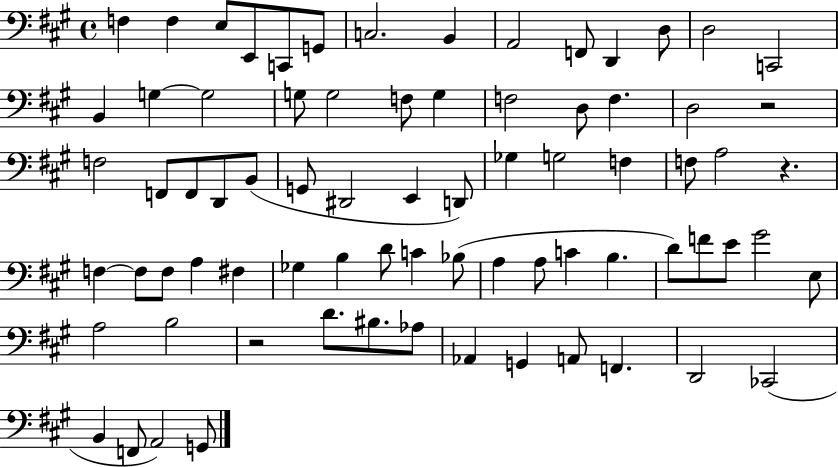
F3/q F3/q E3/e E2/e C2/e G2/e C3/h. B2/q A2/h F2/e D2/q D3/e D3/h C2/h B2/q G3/q G3/h G3/e G3/h F3/e G3/q F3/h D3/e F3/q. D3/h R/h F3/h F2/e F2/e D2/e B2/e G2/e D#2/h E2/q D2/e Gb3/q G3/h F3/q F3/e A3/h R/q. F3/q F3/e F3/e A3/q F#3/q Gb3/q B3/q D4/e C4/q Bb3/e A3/q A3/e C4/q B3/q. D4/e F4/e E4/e G#4/h E3/e A3/h B3/h R/h D4/e. B#3/e. Ab3/e Ab2/q G2/q A2/e F2/q. D2/h Cb2/h B2/q F2/e A2/h G2/e